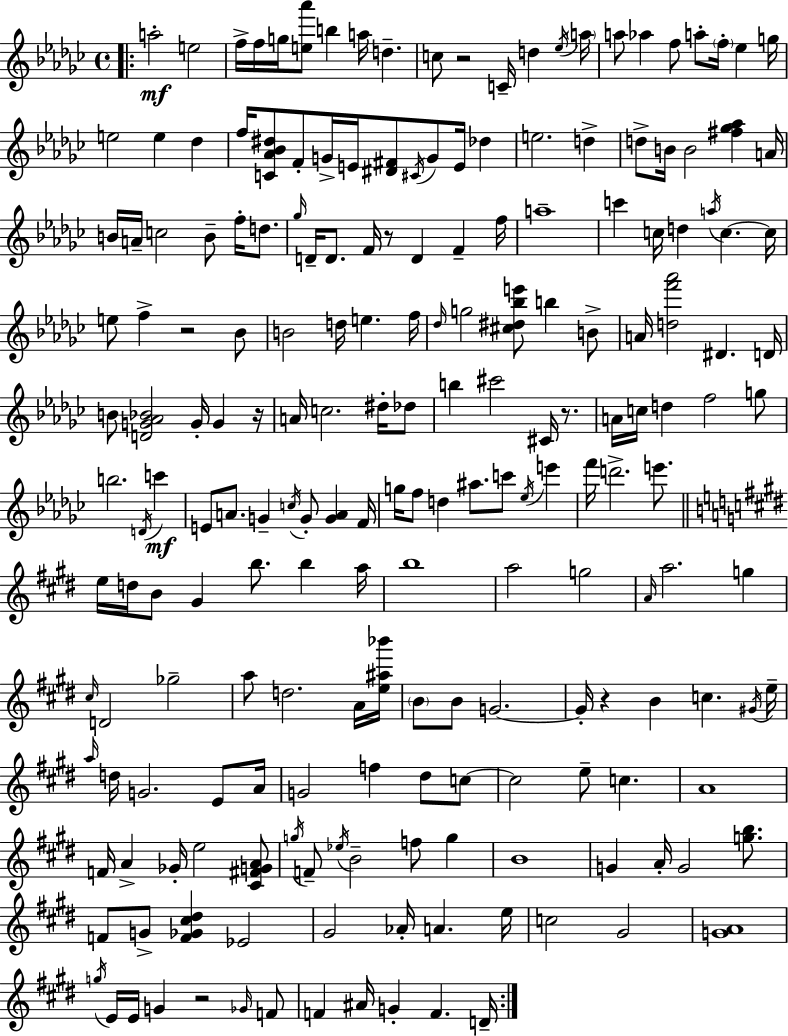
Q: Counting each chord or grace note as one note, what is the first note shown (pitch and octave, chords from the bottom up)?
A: A5